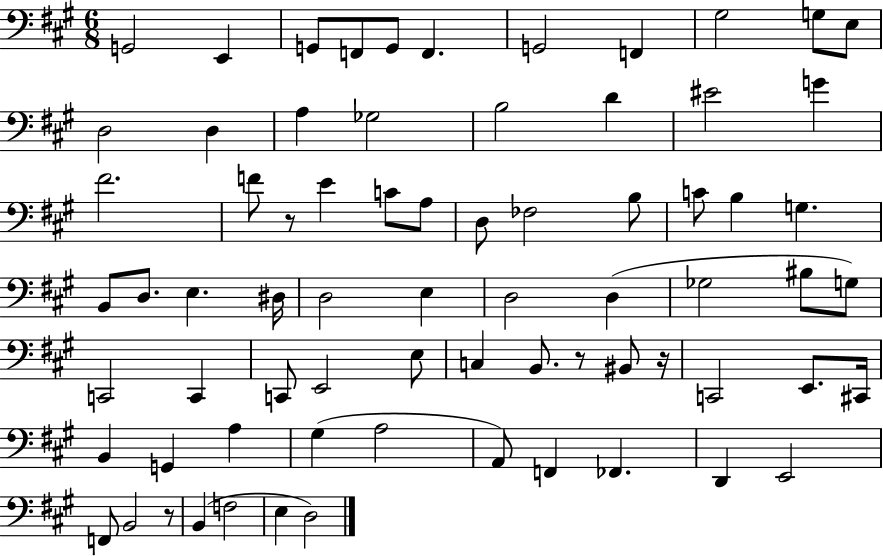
{
  \clef bass
  \numericTimeSignature
  \time 6/8
  \key a \major
  g,2 e,4 | g,8 f,8 g,8 f,4. | g,2 f,4 | gis2 g8 e8 | \break d2 d4 | a4 ges2 | b2 d'4 | eis'2 g'4 | \break fis'2. | f'8 r8 e'4 c'8 a8 | d8 fes2 b8 | c'8 b4 g4. | \break b,8 d8. e4. dis16 | d2 e4 | d2 d4( | ges2 bis8 g8) | \break c,2 c,4 | c,8 e,2 e8 | c4 b,8. r8 bis,8 r16 | c,2 e,8. cis,16 | \break b,4 g,4 a4 | gis4( a2 | a,8) f,4 fes,4. | d,4 e,2 | \break f,8 b,2 r8 | b,4( f2 | e4 d2) | \bar "|."
}